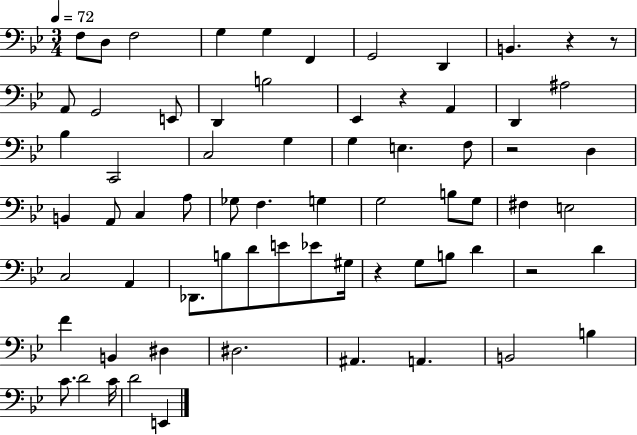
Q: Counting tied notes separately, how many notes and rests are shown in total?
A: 69